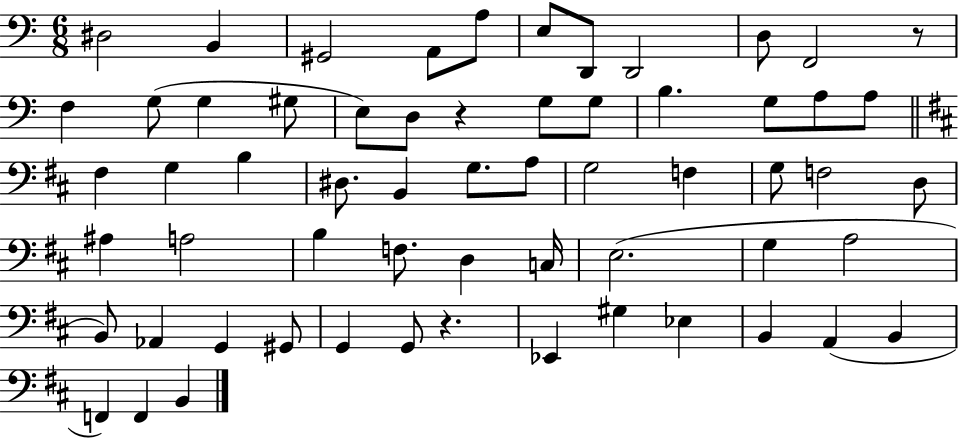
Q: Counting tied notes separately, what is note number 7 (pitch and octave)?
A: D2